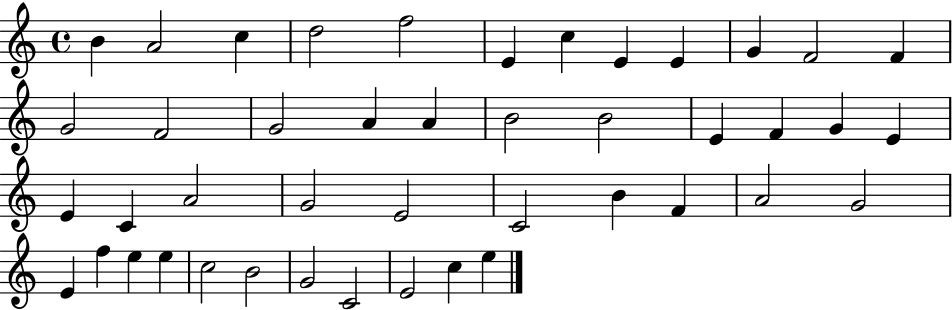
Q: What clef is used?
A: treble